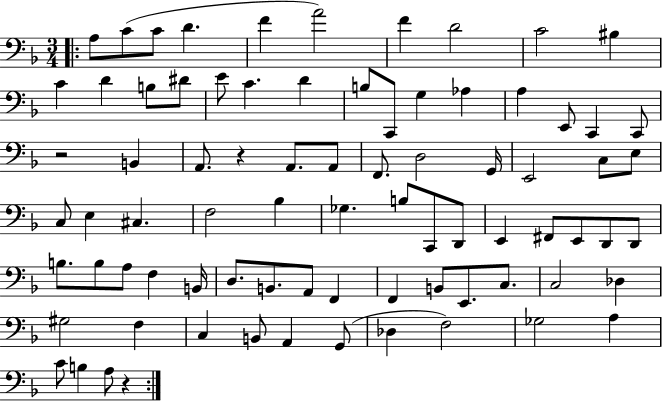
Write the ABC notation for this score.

X:1
T:
M:3/4
L:1/8
K:F clef=bass
|: A, (C C D3 | F2 A4) | F2 D4 | C4 ^B,2 |
C2 D2 =B, ^D | E C3 D2 | =B, C,, G,2 _A,2 | A,2 E,, C,,2 C,, |
z4 =B,,2 | A,,3/2 z2 A,,3/2 A,, | F,,3/2 D,4 G,,/2 | E,,4 C, E, |
C, E,2 ^C,3 | F,4 B,2 | _G,3 =B, C,, D,, | E,,2 ^F,, E,, D,, D,, |
=B,3/2 =B, A, F,2 =B,,/2 | D,3/2 =B,,3/2 A,, F,,2 | F,,2 =B,, E,,3/2 C,3/2 | C,4 _D,2 |
^G,4 F,2 | C,2 =B,, A,,2 (G,, | _D,2 F,4) | _G,4 A,2 |
C =B,2 A, z2 :|